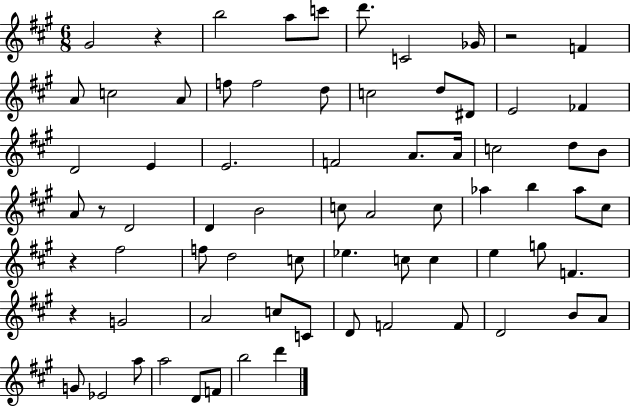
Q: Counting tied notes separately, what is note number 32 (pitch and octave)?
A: B4